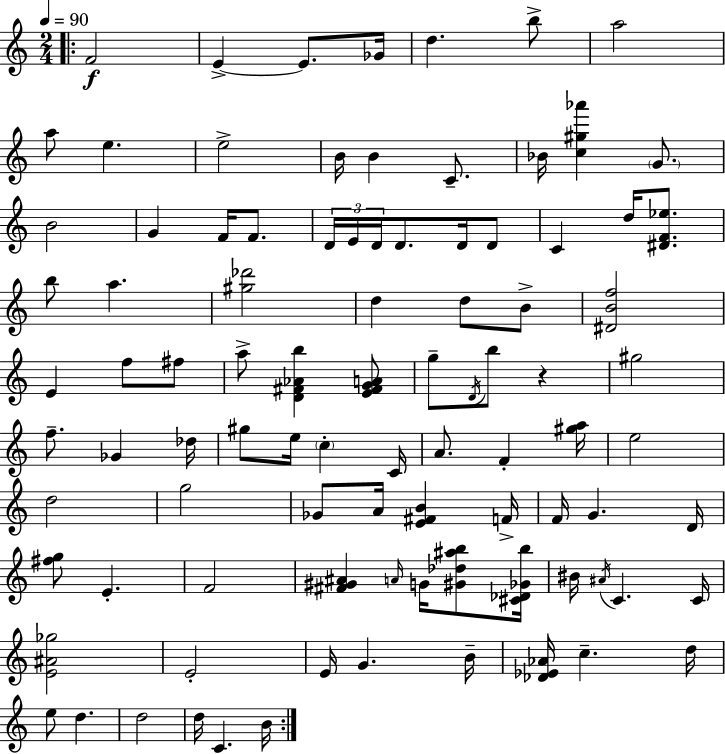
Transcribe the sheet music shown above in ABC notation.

X:1
T:
M:2/4
L:1/8
Q:1/4=90
K:Am
|: !f!F4 | !accent!E2- E3/2 _G/2 | d3 !accent!b | a4 |
a e3 | !accent!e4 | B/2 B2 !tenuto!C3/2 | _B/2 [c^g_a']2 =G3/2 |
B4 | G2 F/2 F3/2 | (3D/2 E/2 D/2 D3/2 D/2 D | C2 d/2 [^DF_e]3/2 |
b a3 | [^g_d']4 | d2 d !accent!B | [^DBf]4 |
E2 f ^f | !accent!a [D^F_Ab]2 [E^FG=A] | !tenuto!g {/D/2} b z2 | ^g4 |
!tenuto!f3/2 _G2 _d/2 | ^g e/2 .c2 C/2 | A3/2 .F2 [^ga]/2 | e4 |
d4 | g4 | _G A/2 [E^FB]2 !accent!=F/2 | F/2 G3 D/2 |
[^fg] .E3 | F4 | [^F^G^A]2 {=A/2} =G/2 [^G_d^ab] [^C_D_Gb]/2 | ^B/2 {/^A/2} C3 C/2 |
[E^A_g]4 | .E4 | E/2 G3 !tenuto!B/2 | [_D_E_A]/2 !tenuto!c3 =d/2 |
e d3 | d4 | d/2 C3 B/2 :|